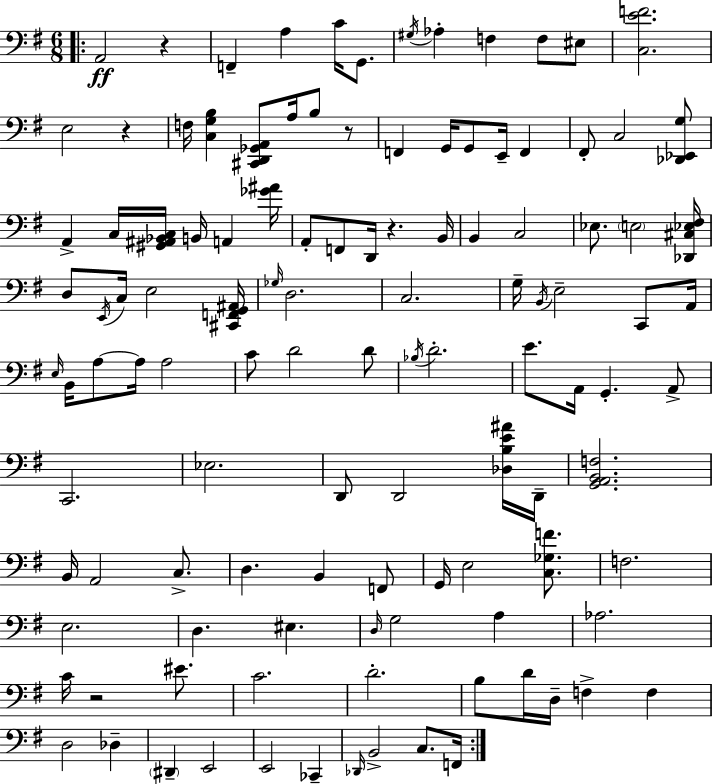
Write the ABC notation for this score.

X:1
T:
M:6/8
L:1/8
K:G clef=bass
|: !ff!A,,4 z2 | !tenuto!=F,,2 A,2 C/2 G,,3/2 | {/^G,/2} ._A,2 =F,2 =F, ^E, | [C,E=F]6 |
E,4 z2 | =F,/2 [C,G,B,]2 [^C,,D,,_G,,A,,] A,/2 B, z | =F,,2 G,,/2 G,, !tenuto!E,,/2 =F,,2 | .F,, C,4 [_D,,_E,,G,] |
!accent!A,,2 C,/2 [^G,,^A,,_B,,C,]/2 =B,,/2 =A,,2 [_G^A]/2 | .A,, =F,, D,,/2 z3 B,,/2 | B,,2 C,4 | _E,3/2 =E,4 [_D,,^C,_E,F,]/2 |
D, {/E,,/2} C,/2 E,4 [^C,,=F,,G,,^A,,]/2 | {_G,/2} D,6 | C,6 | !tenuto!G,/2 {/B,,/2} !tenuto!E,4 C,, A,,/2 |
{E,/2} B,,/2 A,- A,/2 A,4 | C D4 D | {/_B,/2} .D6 | E3/2 A,,/2 .G,,3 !accent!A,, |
C,,6 | _E,6 | D,, D,,4 [_D,B,E^A]/2 !tenuto!=D,,/2 | [G,,A,,B,,=F,]6 |
B,,/2 A,,4 !accent!C,3/2 | D,3 B,,2 =F,, | G,,/2 E,4 [C,_G,=F]3/2 | =F,6 |
E,6 | D,3 ^E,3 | {D,/2} G,4 A,2 | _A,6 |
C/2 z4 ^E3/2 | C6 | .D6 | B, D/2 !tenuto!D,/2 !accent!=F,2 =F,2 |
D,4 !tenuto!_D,2 | !tenuto!^D,,2 E,,4 | E,,4 !tenuto!_C,,2 | {_D,,/2} !accent!B,,4 C,3/2 =F,,/2 :|